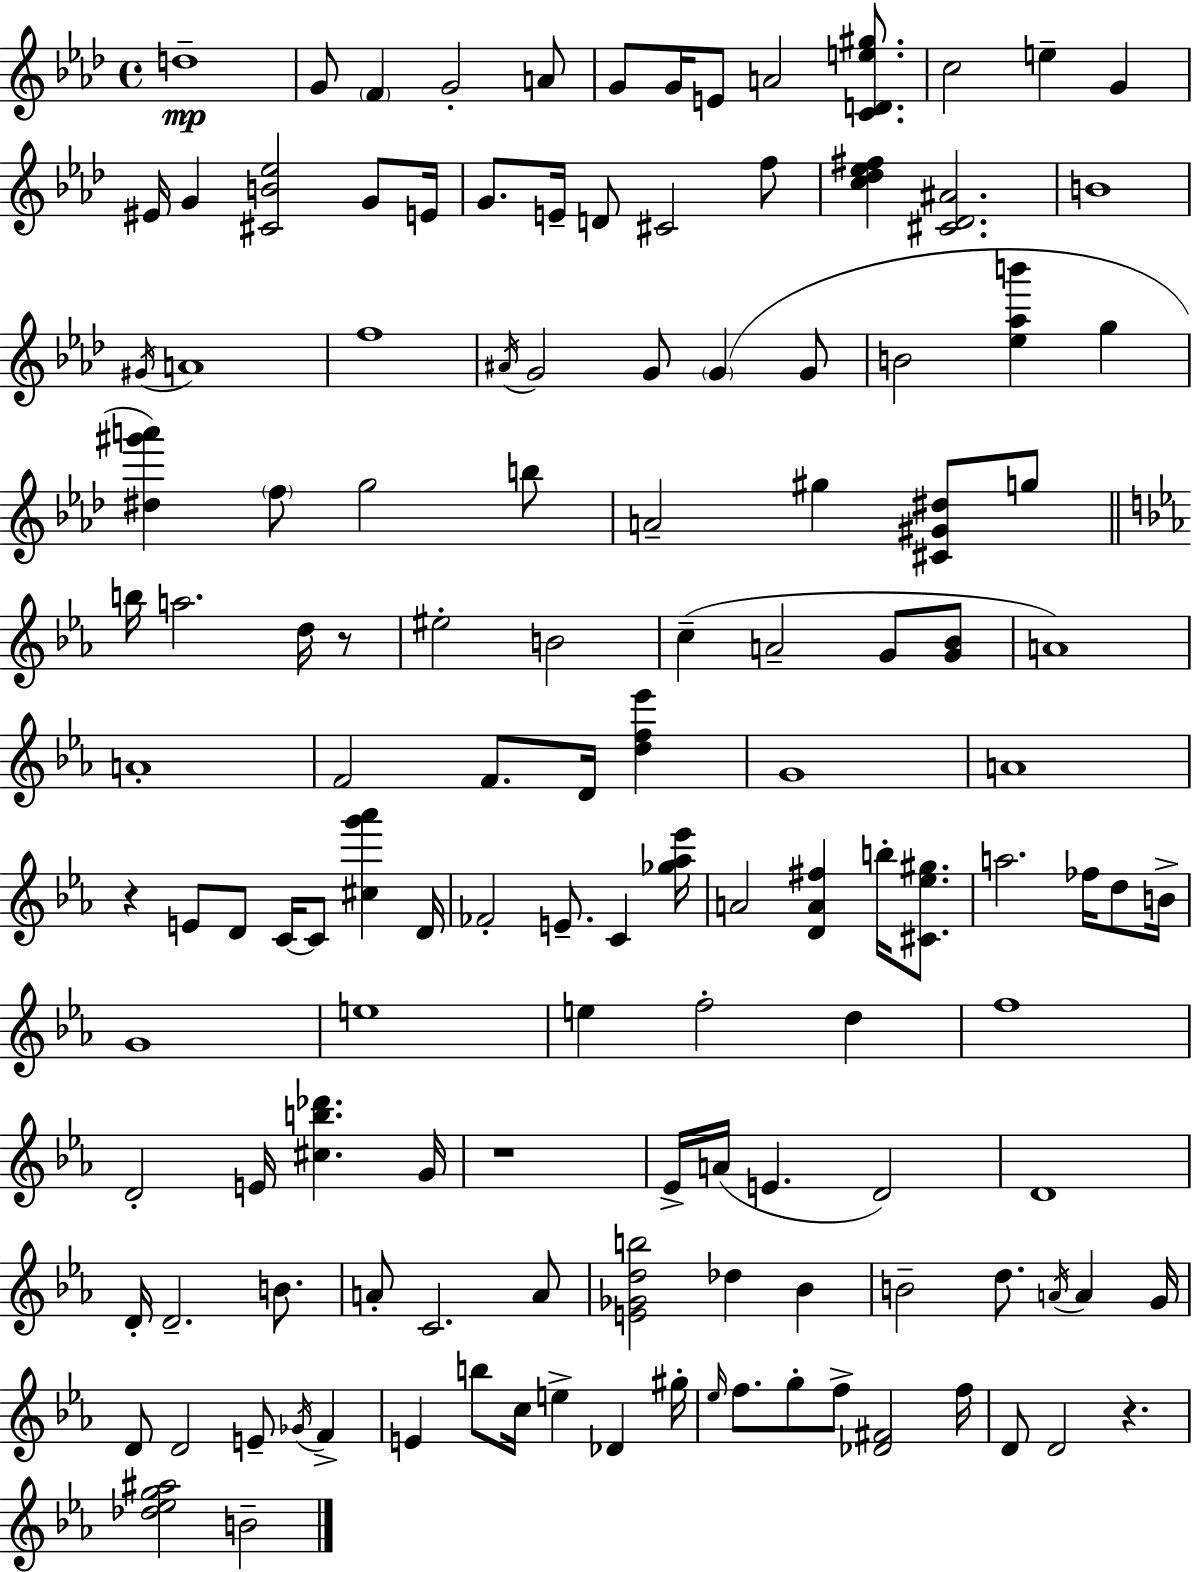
D5/w G4/e F4/q G4/h A4/e G4/e G4/s E4/e A4/h [C4,D4,E5,G#5]/e. C5/h E5/q G4/q E#4/s G4/q [C#4,B4,Eb5]/h G4/e E4/s G4/e. E4/s D4/e C#4/h F5/e [C5,Db5,Eb5,F#5]/q [C#4,Db4,A#4]/h. B4/w {G#4/s} A4/w F5/w {A#4/s} G4/h G4/e G4/q G4/e B4/h [Eb5,Ab5,B6]/q G5/q [D#5,G#6,A6]/q F5/e G5/h B5/e A4/h G#5/q [C#4,G#4,D#5]/e G5/e B5/s A5/h. D5/s R/e E#5/h B4/h C5/q A4/h G4/e [G4,Bb4]/e A4/w A4/w F4/h F4/e. D4/s [D5,F5,Eb6]/q G4/w A4/w R/q E4/e D4/e C4/s C4/e [C#5,G6,Ab6]/q D4/s Fb4/h E4/e. C4/q [Gb5,Ab5,Eb6]/s A4/h [D4,A4,F#5]/q B5/s [C#4,Eb5,G#5]/e. A5/h. Fb5/s D5/e B4/s G4/w E5/w E5/q F5/h D5/q F5/w D4/h E4/s [C#5,B5,Db6]/q. G4/s R/w Eb4/s A4/s E4/q. D4/h D4/w D4/s D4/h. B4/e. A4/e C4/h. A4/e [E4,Gb4,D5,B5]/h Db5/q Bb4/q B4/h D5/e. {A4/s} A4/q G4/s D4/e D4/h E4/e {Gb4/s} F4/q E4/q B5/e C5/s E5/q Db4/q G#5/s {Eb5/s} F5/e. G5/e F5/e [Db4,F#4]/h F5/s D4/e D4/h R/q. [Db5,Eb5,G5,A#5]/h B4/h